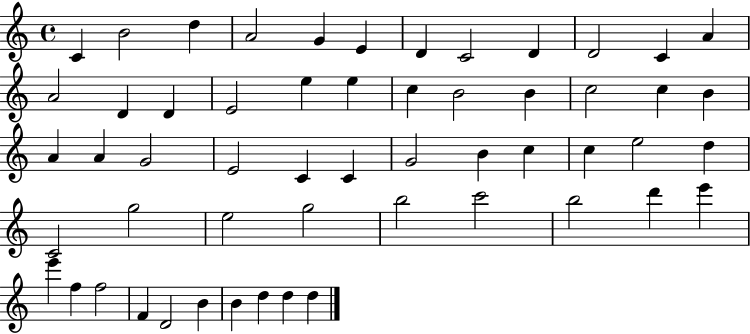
X:1
T:
M:C
L:1/8
K:C
C2 B4 d2 | A4 G2 E2 | D2 C4 D2 | D4 C2 A2 |
A4 D2 D2 | E4 e2 e2 | c2 B4 B2 | c4 c2 B2 |
A2 A2 G4 | E4 C2 C2 | G4 B2 c2 | c2 e4 d2 |
C4 g4 | e4 g4 | b4 c'4 | b4 d'2 e'2 |
e'2 f2 f4 | F2 D4 B2 | B2 d2 d2 d2 |]